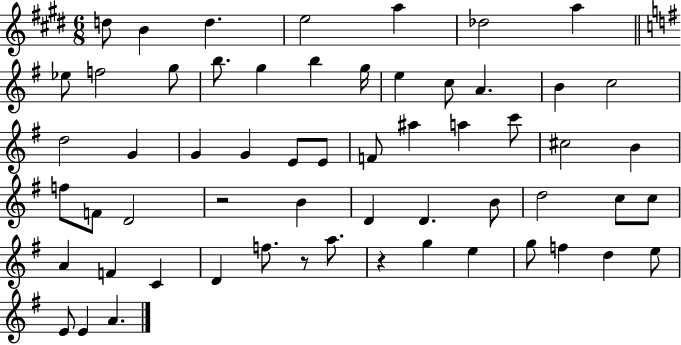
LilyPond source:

{
  \clef treble
  \numericTimeSignature
  \time 6/8
  \key e \major
  d''8 b'4 d''4. | e''2 a''4 | des''2 a''4 | \bar "||" \break \key e \minor ees''8 f''2 g''8 | b''8. g''4 b''4 g''16 | e''4 c''8 a'4. | b'4 c''2 | \break d''2 g'4 | g'4 g'4 e'8 e'8 | f'8 ais''4 a''4 c'''8 | cis''2 b'4 | \break f''8 f'8 d'2 | r2 b'4 | d'4 d'4. b'8 | d''2 c''8 c''8 | \break a'4 f'4 c'4 | d'4 f''8. r8 a''8. | r4 g''4 e''4 | g''8 f''4 d''4 e''8 | \break e'8 e'4 a'4. | \bar "|."
}